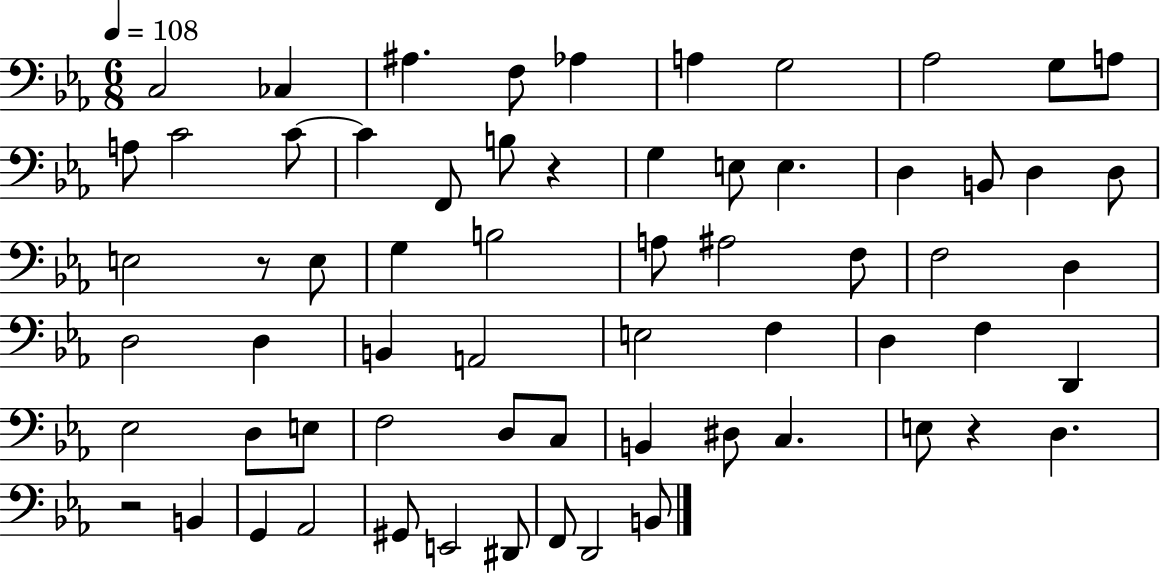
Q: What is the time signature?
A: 6/8